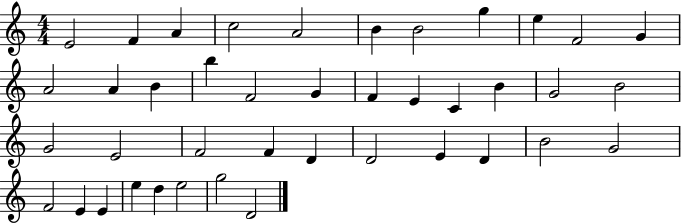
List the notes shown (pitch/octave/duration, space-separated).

E4/h F4/q A4/q C5/h A4/h B4/q B4/h G5/q E5/q F4/h G4/q A4/h A4/q B4/q B5/q F4/h G4/q F4/q E4/q C4/q B4/q G4/h B4/h G4/h E4/h F4/h F4/q D4/q D4/h E4/q D4/q B4/h G4/h F4/h E4/q E4/q E5/q D5/q E5/h G5/h D4/h